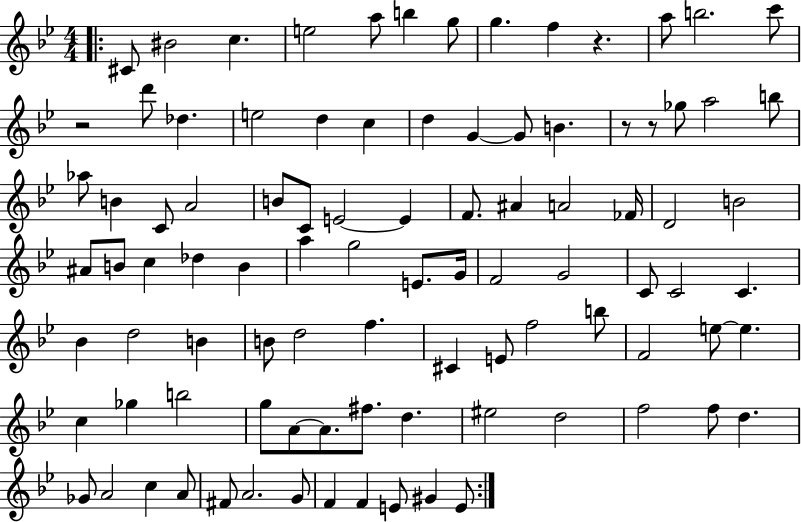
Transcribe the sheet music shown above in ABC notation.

X:1
T:
M:4/4
L:1/8
K:Bb
|: ^C ^B4 =c3 | =e4 a =b2 g | g3 f2 z3 | a =b6 c' |
z4 d' _d3 | =e4 d2 c2 | d2 G2- G =B3 | z z _g a4 =b |
_a =B2 C =A4 | =B C =E4- =E2 | F3/2 ^A2 =A4 _F/2 | D4 =B4 |
^A =B c2 _d2 =B2 | a2 g4 =E3/2 G/2 | F4 G4 | C C4 C3 |
B2 d4 =B2 | =B d4 f3 | ^C2 =E f4 =b | F4 =e- =e3 |
c2 _g2 =b4 | g A- A3/2 ^f3/2 d3 | ^e4 d4 | f4 f d3 |
_G A4 c2 A | ^F A6 G | F2 F2 =E ^G2 =E :|